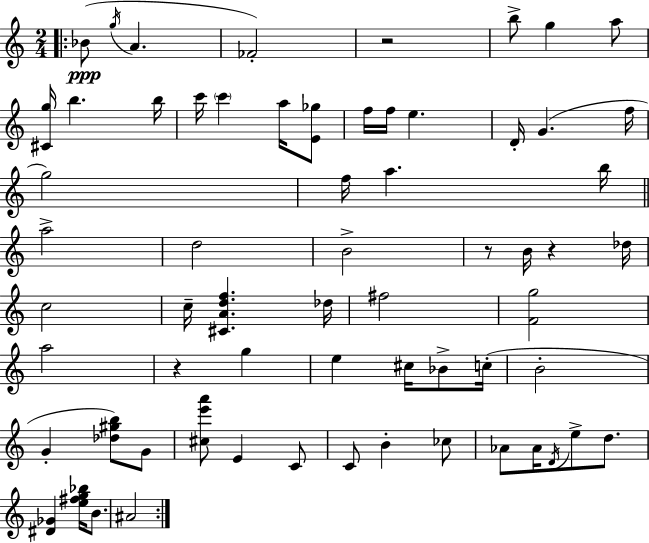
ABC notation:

X:1
T:
M:2/4
L:1/8
K:Am
|: (!ppp!_B {/g/2} A3 | ._F4) | z4 | !accent!b g2 a |
[^Cg]/2 b3 b/2 | c'/2 c'2 a/2 [E_g] | f/2 f/2 e3 | .D/2 (G3 f/2 |
g4) | f/2 a3 b/2 ||
K:C
!accent!a4 | d4 | !accent!B4 | z B/2 z2 _d/2 |
c4 | !tenuto!c/2 [^CAdf]3 _d/2 | ^f4 | [Fg]4 |
a4 | z2 g2 | e2 ^c/2 !accent!_B (.=c/2 | .B4 |
.G2 [_d^gb]) =G | [^ce'a'] E2 =C | C .B2 _c | _A _A/2 {/D/2} !accent!e d3/2 |
[^D_G]2 [e^f=g_b]/2 =B3/2 | ^A4 :|